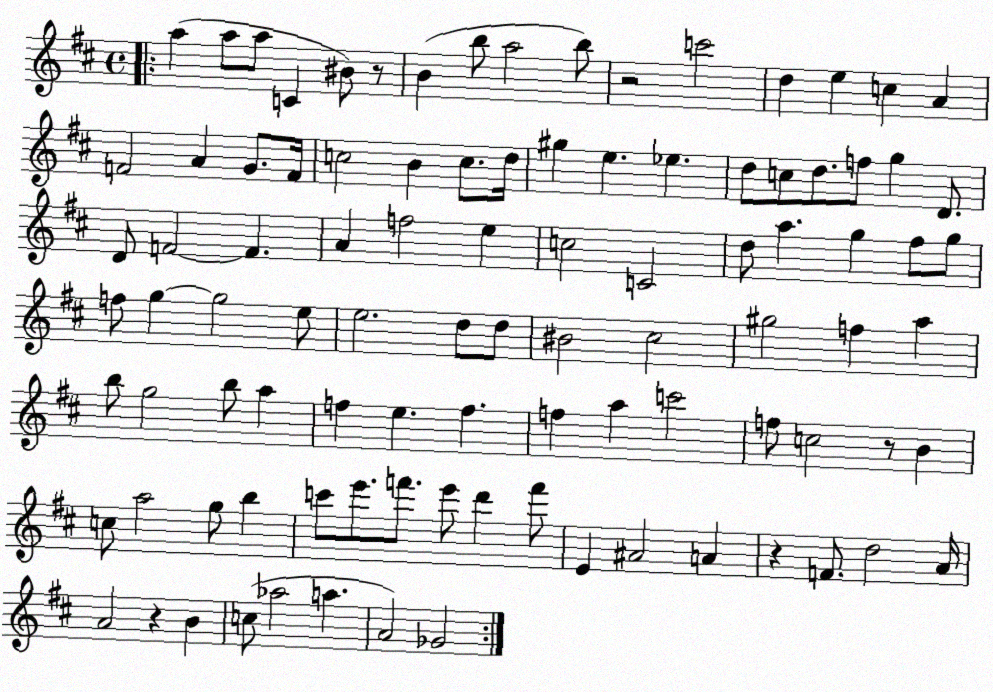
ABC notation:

X:1
T:
M:C
L:1/8
K:D
|: (a2 a a =C2 ^B) z | (B2 b a4 b) | z4 =c'4 | d2 e2 =c2 A2 |
=F4 A2 G3/2 =F/2 | =c4 B2 =c3/2 d/2 | ^g2 e3 _e3 | d =c d3/2 =f g2 D3/2 |
D =F4- =F3 | A2 =f4 e2 | =c4 =C4 | d a3 g2 f g |
=f g2- g4 e | e6 d d | ^B4 c4 | ^g4 =f2 a2 |
b g4 b a2 | =f2 e3 =f3 | =f2 a2 =c'4 | =f =c4 z B2 |
=c a4 g b2 | =c' e'3/2 =f'3/2 e' d'2 =f' | E2 ^A4 =A2 | z2 =F3/2 d4 A/2 |
A4 z2 B2 | (=c _a4 =a3 | A4) _G4 :|